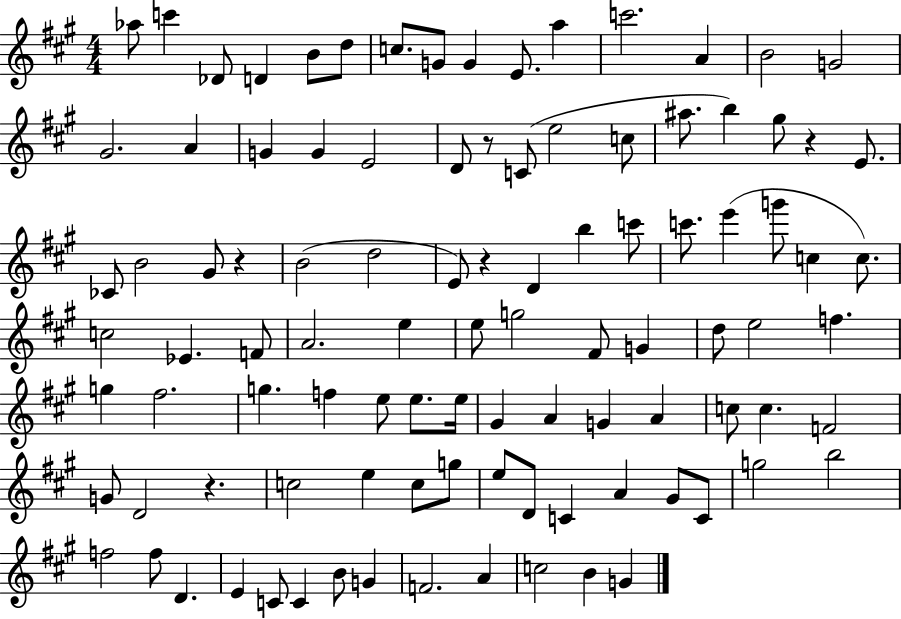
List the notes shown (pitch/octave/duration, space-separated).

Ab5/e C6/q Db4/e D4/q B4/e D5/e C5/e. G4/e G4/q E4/e. A5/q C6/h. A4/q B4/h G4/h G#4/h. A4/q G4/q G4/q E4/h D4/e R/e C4/e E5/h C5/e A#5/e. B5/q G#5/e R/q E4/e. Cb4/e B4/h G#4/e R/q B4/h D5/h E4/e R/q D4/q B5/q C6/e C6/e. E6/q G6/e C5/q C5/e. C5/h Eb4/q. F4/e A4/h. E5/q E5/e G5/h F#4/e G4/q D5/e E5/h F5/q. G5/q F#5/h. G5/q. F5/q E5/e E5/e. E5/s G#4/q A4/q G4/q A4/q C5/e C5/q. F4/h G4/e D4/h R/q. C5/h E5/q C5/e G5/e E5/e D4/e C4/q A4/q G#4/e C4/e G5/h B5/h F5/h F5/e D4/q. E4/q C4/e C4/q B4/e G4/q F4/h. A4/q C5/h B4/q G4/q